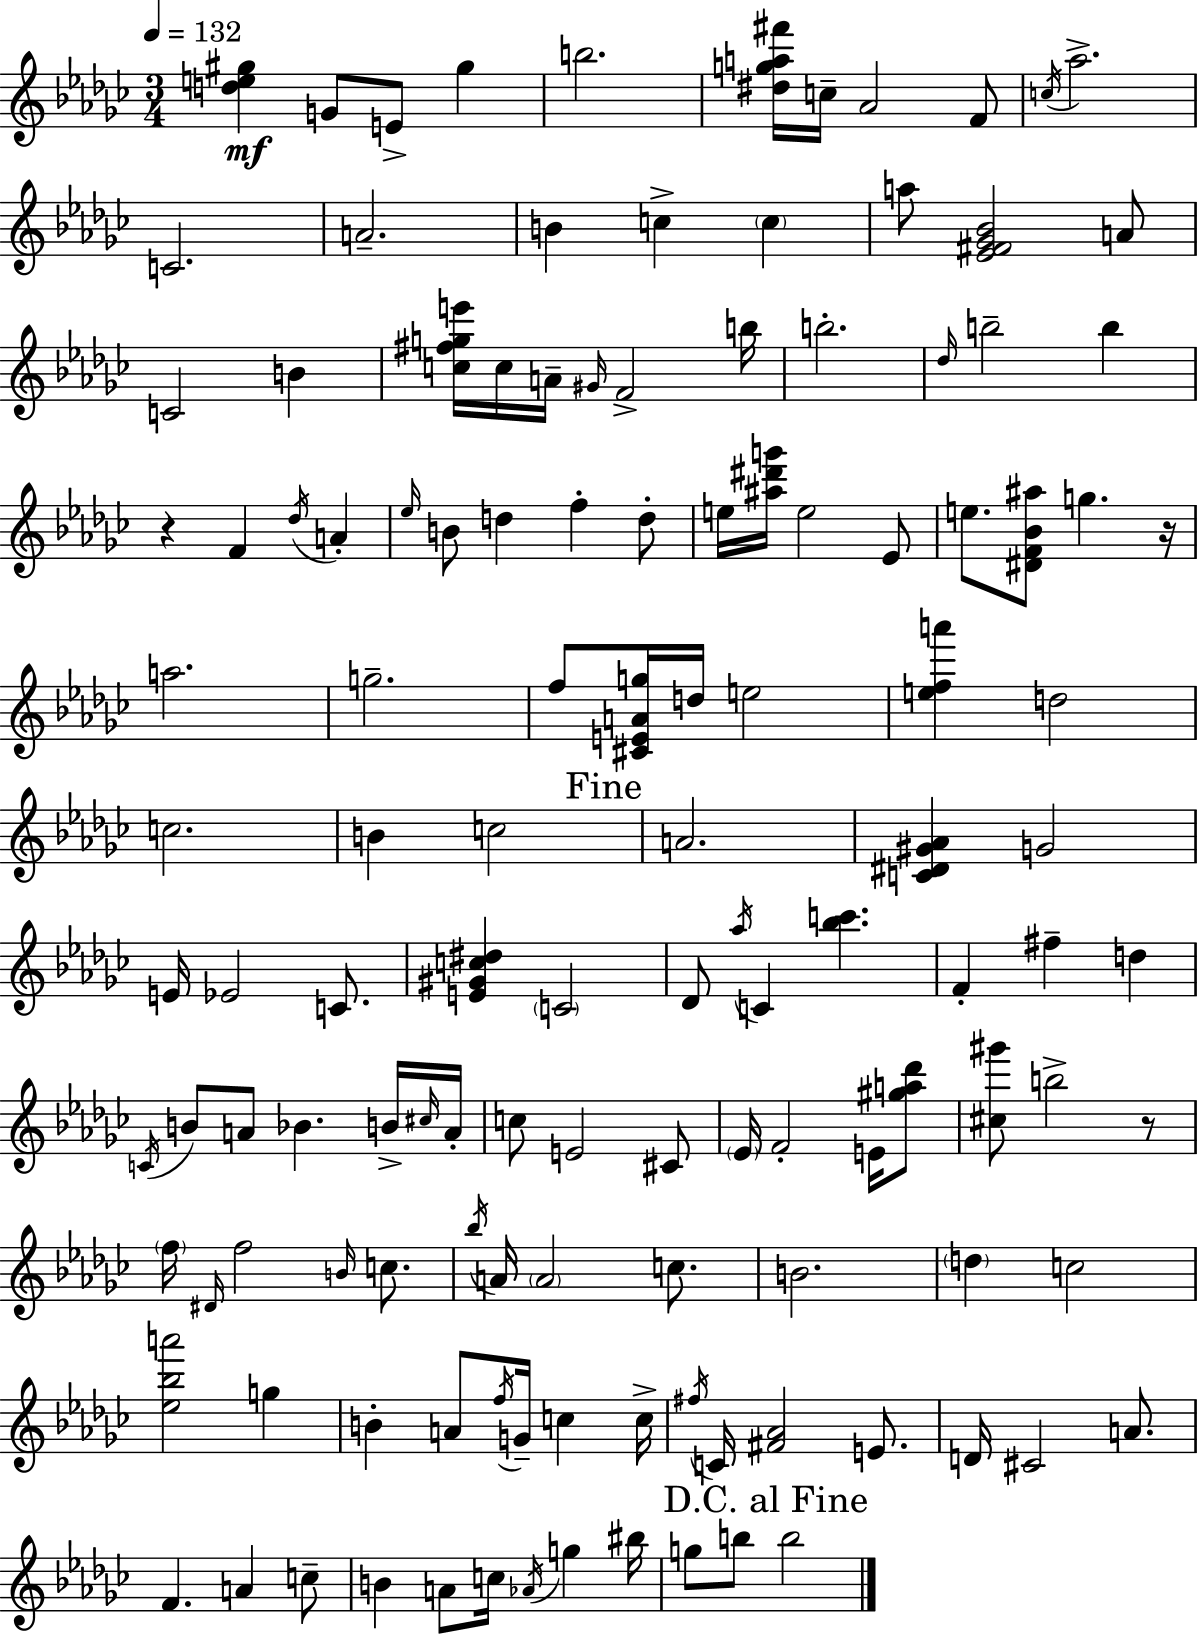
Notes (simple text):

[D5,E5,G#5]/q G4/e E4/e G#5/q B5/h. [D#5,G5,A5,F#6]/s C5/s Ab4/h F4/e {C5/s} Ab5/h. C4/h. A4/h. B4/q C5/q C5/q A5/e [Eb4,F#4,Gb4,Bb4]/h A4/e C4/h B4/q [C5,F#5,G5,E6]/s C5/s A4/s {G#4/s} F4/h B5/s B5/h. {Db5/s} B5/h B5/q R/q F4/q {Db5/s} A4/q {Eb5/s} B4/e D5/q F5/q D5/e E5/s [A#5,D#6,G6]/s E5/h Eb4/e E5/e. [D#4,F4,Bb4,A#5]/e G5/q. R/s A5/h. G5/h. F5/e [C#4,E4,A4,G5]/s D5/s E5/h [E5,F5,A6]/q D5/h C5/h. B4/q C5/h A4/h. [C4,D#4,G#4,Ab4]/q G4/h E4/s Eb4/h C4/e. [E4,G#4,C5,D#5]/q C4/h Db4/e {Ab5/s} C4/q [Bb5,C6]/q. F4/q F#5/q D5/q {C4/s} B4/e A4/e Bb4/q. B4/s {C#5/s} A4/s C5/e E4/h C#4/e Eb4/s F4/h E4/s [G#5,A5,Db6]/e [C#5,G#6]/e B5/h R/e F5/s {D#4/s} F5/h {B4/s} C5/e. {Bb5/s} A4/s A4/h C5/e. B4/h. D5/q C5/h [Eb5,Bb5,A6]/h G5/q B4/q A4/e {F5/s} G4/s C5/q C5/s {F#5/s} C4/s [F#4,Ab4]/h E4/e. D4/s C#4/h A4/e. F4/q. A4/q C5/e B4/q A4/e C5/s {Ab4/s} G5/q B#5/s G5/e B5/e B5/h